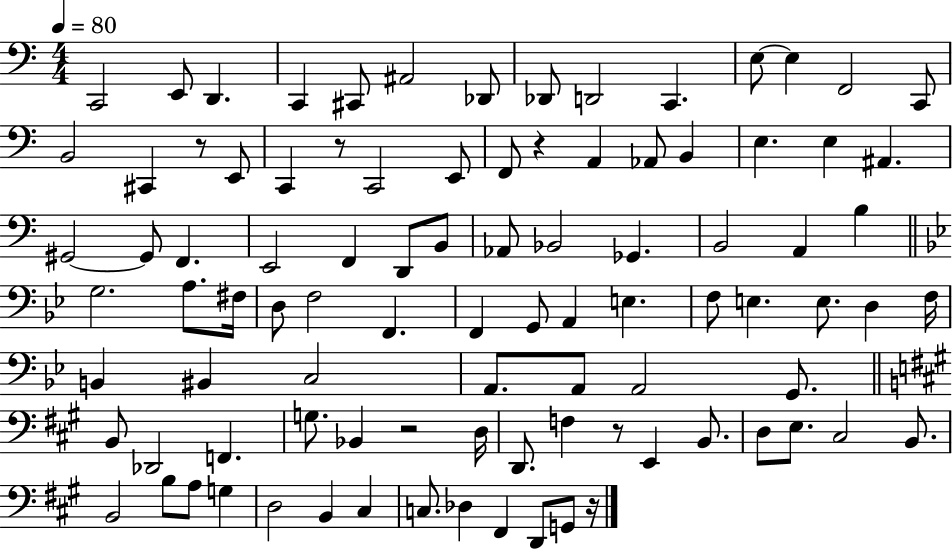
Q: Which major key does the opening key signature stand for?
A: C major